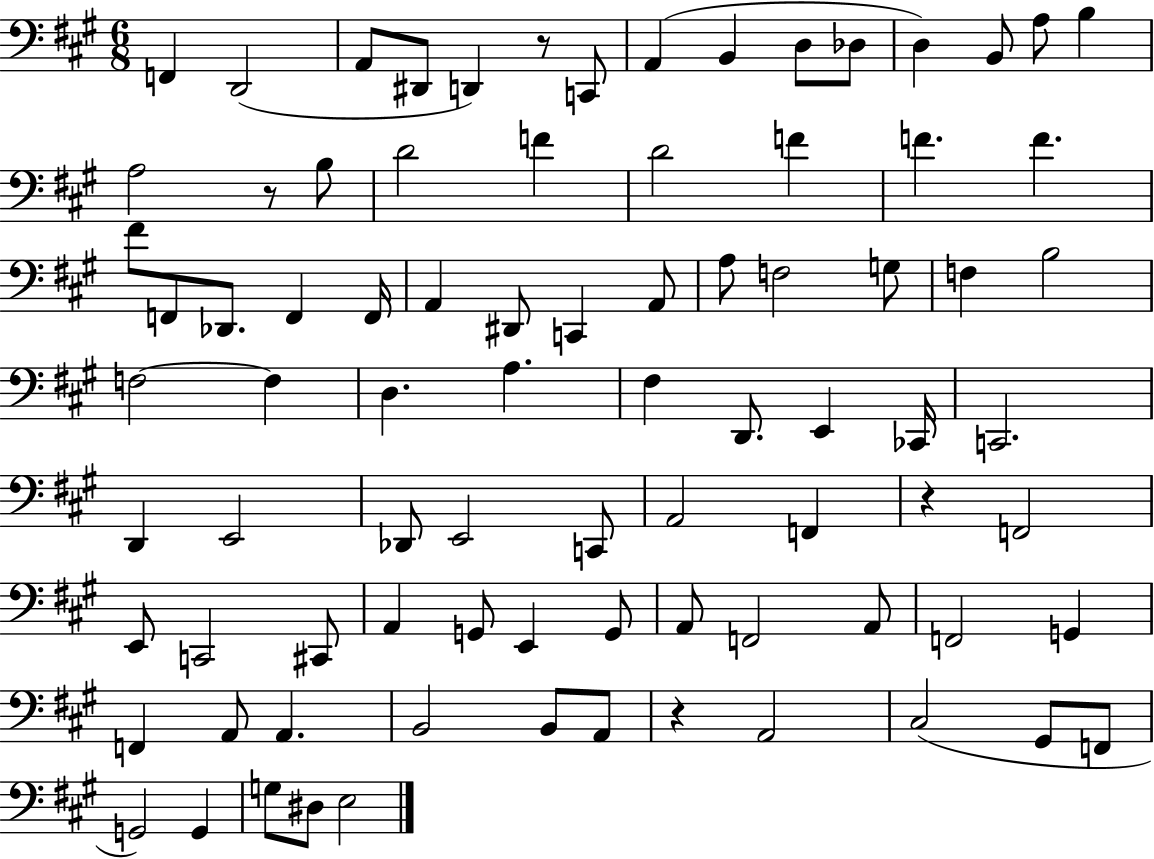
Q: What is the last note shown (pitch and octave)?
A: E3